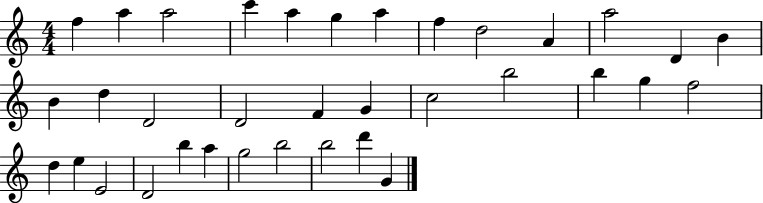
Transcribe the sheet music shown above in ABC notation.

X:1
T:
M:4/4
L:1/8
K:C
f2 a2 a4 | c'2 a2 g2 a2 | f2 d4 A2 | a4 D2 B2 |
B2 d2 D4 | D4 F2 G2 | c4 b4 | b2 g2 f4 |
d2 e2 E4 | D4 b2 a2 | g4 b4 | b4 d'2 G2 |]